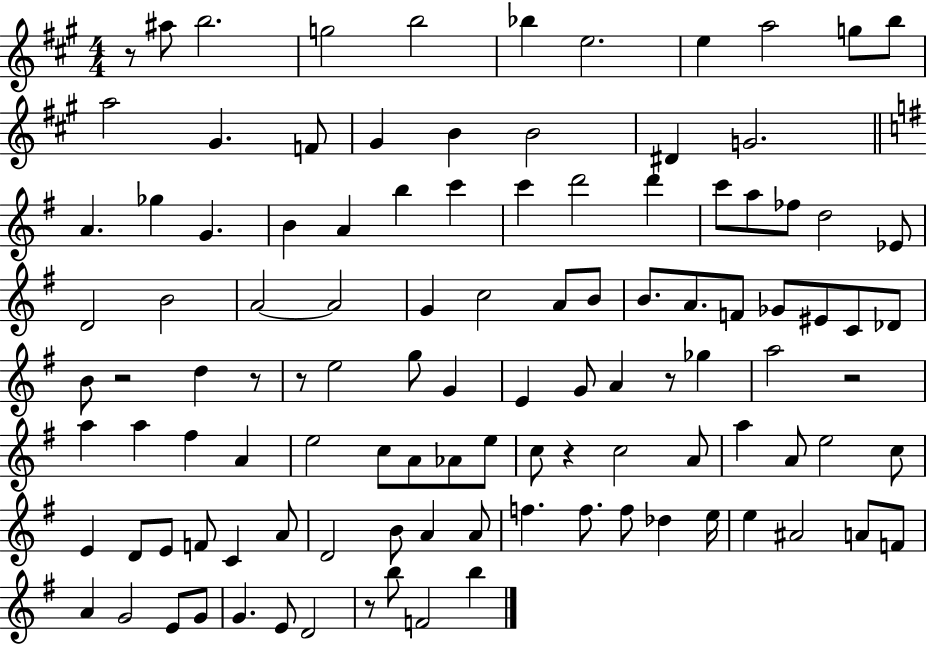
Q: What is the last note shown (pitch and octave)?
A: B5